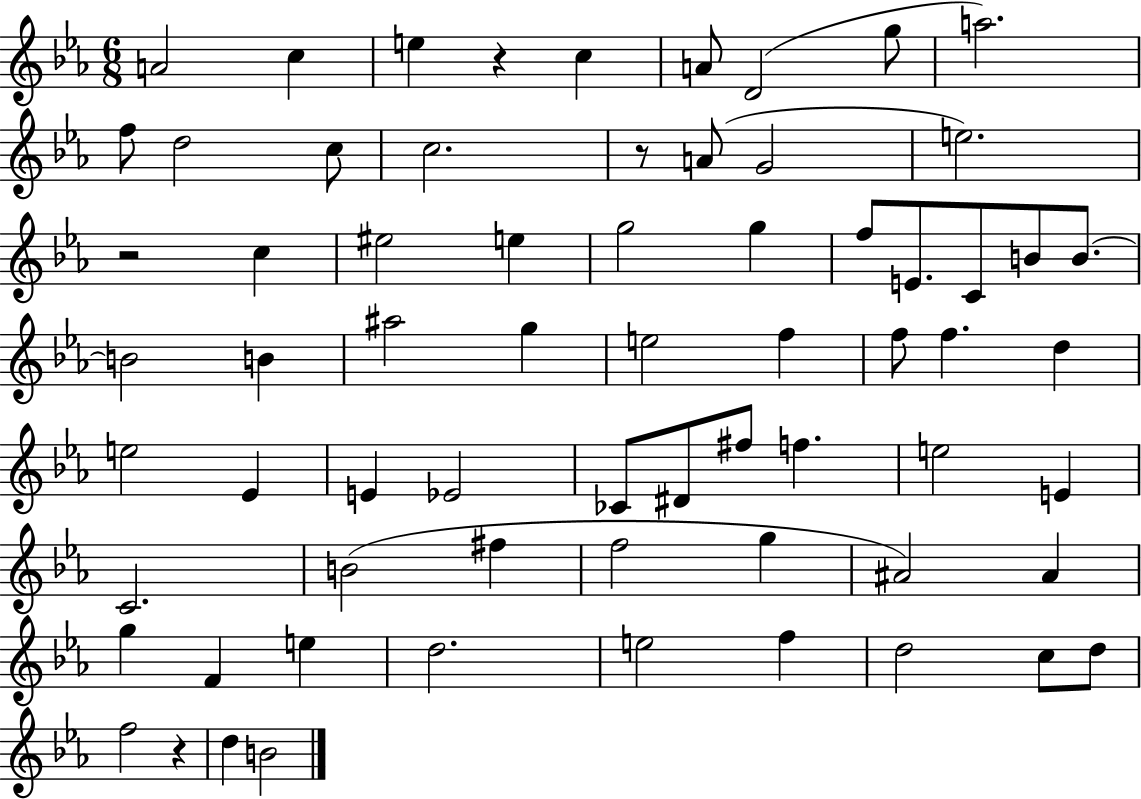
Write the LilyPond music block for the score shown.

{
  \clef treble
  \numericTimeSignature
  \time 6/8
  \key ees \major
  a'2 c''4 | e''4 r4 c''4 | a'8 d'2( g''8 | a''2.) | \break f''8 d''2 c''8 | c''2. | r8 a'8( g'2 | e''2.) | \break r2 c''4 | eis''2 e''4 | g''2 g''4 | f''8 e'8. c'8 b'8 b'8.~ | \break b'2 b'4 | ais''2 g''4 | e''2 f''4 | f''8 f''4. d''4 | \break e''2 ees'4 | e'4 ees'2 | ces'8 dis'8 fis''8 f''4. | e''2 e'4 | \break c'2. | b'2( fis''4 | f''2 g''4 | ais'2) ais'4 | \break g''4 f'4 e''4 | d''2. | e''2 f''4 | d''2 c''8 d''8 | \break f''2 r4 | d''4 b'2 | \bar "|."
}